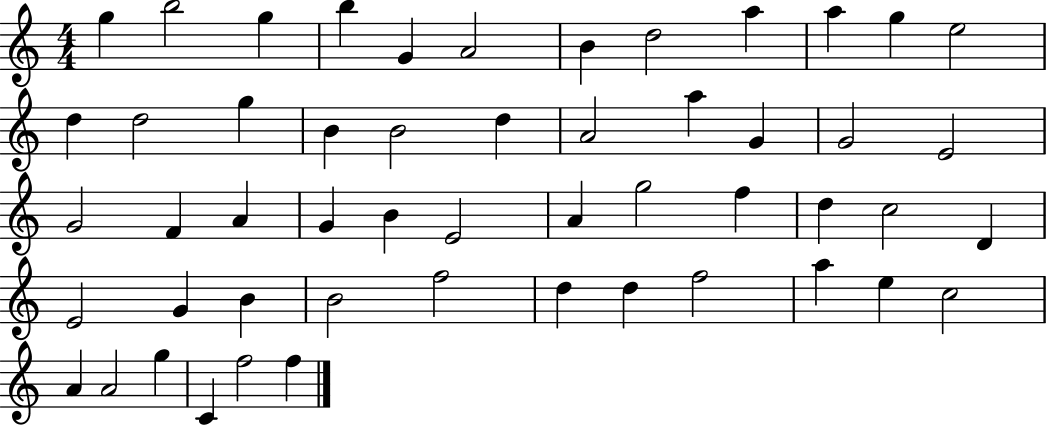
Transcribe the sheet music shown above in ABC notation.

X:1
T:
M:4/4
L:1/8
K:C
g2 b4 g2 | b2 G2 A4 | B2 d4 a2 | a2 g2 e4 |
d2 d4 g2 | B2 B4 d2 | A4 a2 G2 | G4 E4 |
G4 F2 A2 | G2 B2 E4 | A2 g4 f2 | d2 c4 D2 |
E4 G2 B2 | B4 f4 | d2 d2 f4 | a2 e2 c4 |
A2 A4 g2 | C2 f4 f2 |]